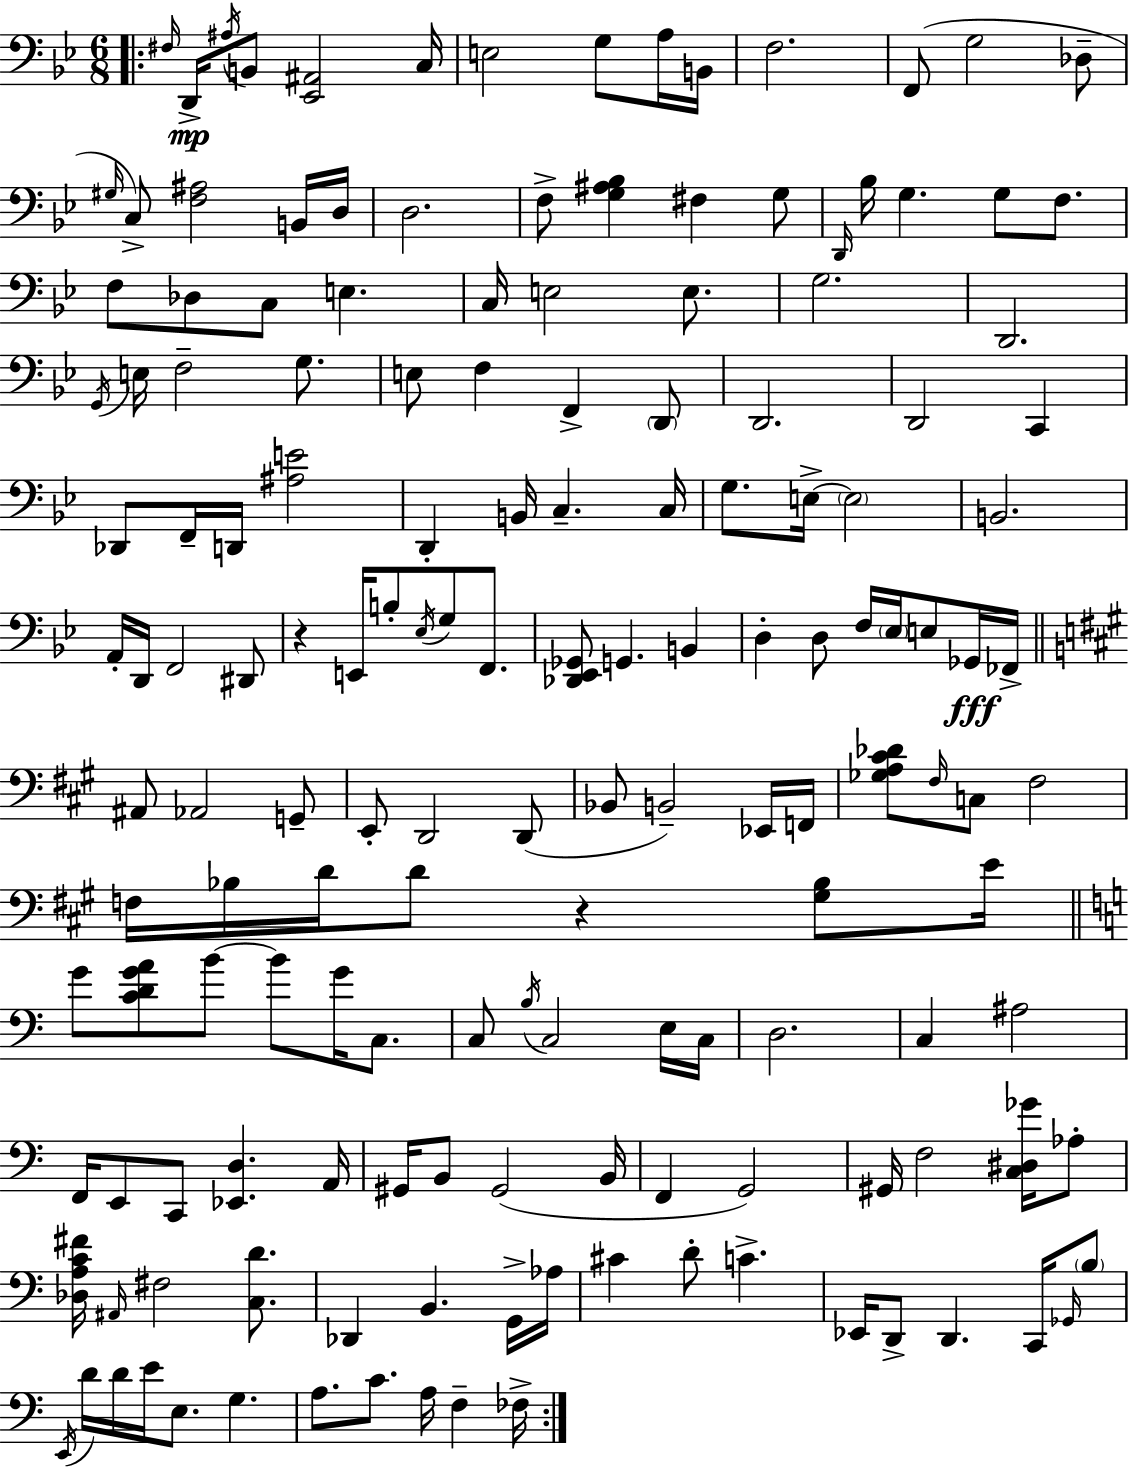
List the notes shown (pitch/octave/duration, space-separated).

{F#3/s} D2/s {A#3/s} B2/e [Eb2,A#2]/h C3/s E3/h G3/e A3/s B2/s F3/h. F2/e G3/h Db3/e {G#3/s} C3/e [F3,A#3]/h B2/s D3/s D3/h. F3/e [G3,A#3,Bb3]/q F#3/q G3/e {D2/s} Bb3/s G3/q. G3/e F3/e. F3/e Db3/e C3/e E3/q. C3/s E3/h E3/e. G3/h. D2/h. {G2/s} E3/s F3/h G3/e. E3/e F3/q F2/q D2/e D2/h. D2/h C2/q Db2/e F2/s D2/s [A#3,E4]/h D2/q B2/s C3/q. C3/s G3/e. E3/s E3/h B2/h. A2/s D2/s F2/h D#2/e R/q E2/s B3/e {Eb3/s} G3/e F2/e. [Db2,Eb2,Gb2]/e G2/q. B2/q D3/q D3/e F3/s Eb3/s E3/e Gb2/s Fb2/s A#2/e Ab2/h G2/e E2/e D2/h D2/e Bb2/e B2/h Eb2/s F2/s [Gb3,A3,C#4,Db4]/e {F#3/s} C3/e F#3/h F3/s Bb3/s D4/s D4/e R/q [G#3,Bb3]/e E4/s G4/e [C4,D4,G4,A4]/e B4/e B4/e G4/s C3/e. C3/e {B3/s} C3/h E3/s C3/s D3/h. C3/q A#3/h F2/s E2/e C2/e [Eb2,D3]/q. A2/s G#2/s B2/e G#2/h B2/s F2/q G2/h G#2/s F3/h [C3,D#3,Gb4]/s Ab3/e [Db3,A3,C4,F#4]/s {A#2/s} F#3/h [C3,D4]/e. Db2/q B2/q. G2/s Ab3/s C#4/q D4/e C4/q. Eb2/s D2/e D2/q. C2/s {Gb2/s} B3/e {E2/s} D4/s D4/s E4/s E3/e. G3/q. A3/e. C4/e. A3/s F3/q Fb3/s